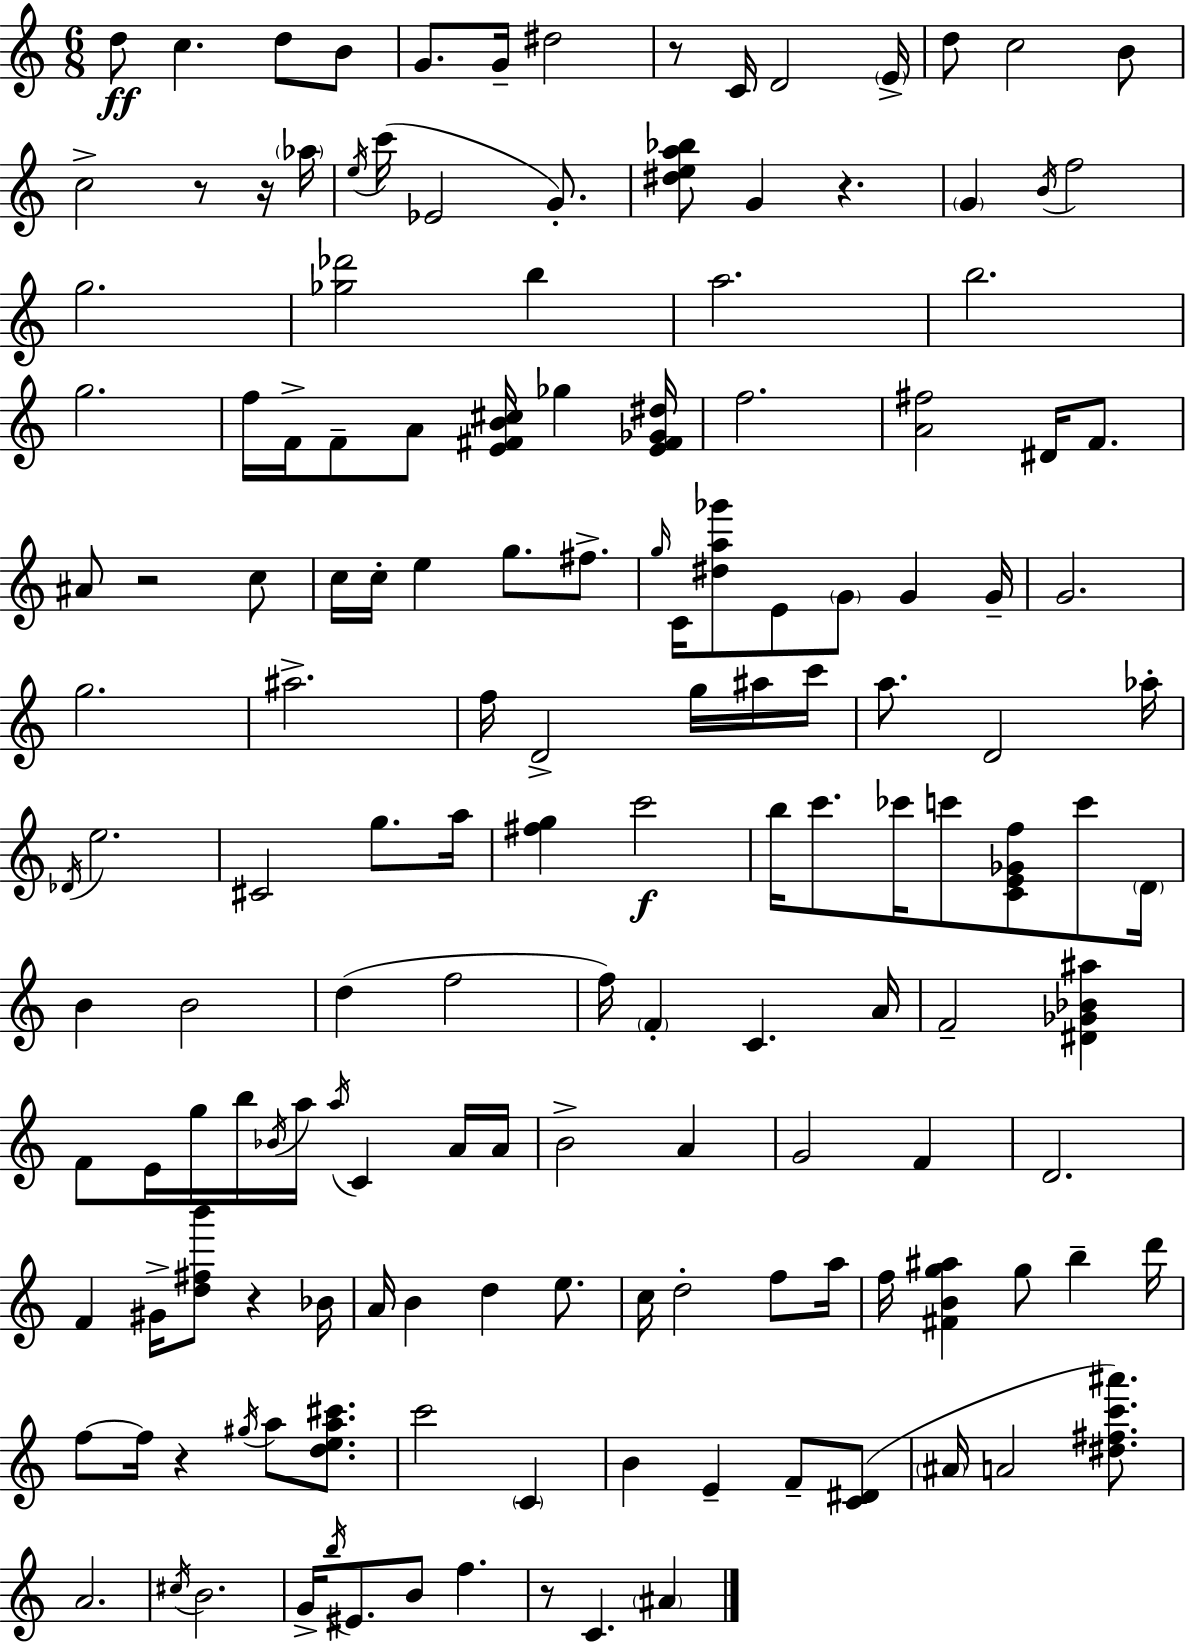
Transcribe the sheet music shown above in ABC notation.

X:1
T:
M:6/8
L:1/8
K:Am
!ff!d c3 d B | G3/2 !tenuto!G/2 ^d4 | z C/2 D4 !accent!E/2 | d c4 B |
!accent!c4 z z/2 _a/2 | {/e/2} (c'/2 _E4 .G3/2) | [^dea_b] G2 z3 | G2 {/B/2} f4 |
g6 | [_g_d']4 b2 | a6 | b6 |
g6 | f/2 !accent!F/2 !tenuto!F A [E^FB^c]/2 _g2 [E^F_G^d]/2 | f6 | [A^f]4 ^D/2 =F3/2 |
^A z4 c | c/2 .c/2 e2 g3/2 !accent!^f3/2 | {g/2} C/2 [^da_g'] E =G =G2 !tenuto!=G/2 | G6 |
g6 | !accent!^a6 | f/2 !accent!D4 g/2 ^a/2 c'/2 | a3/2 D4 ._a/2 |
{/_D/2} e6 | ^C4 g3/2 a/2 | [^fg]2 !f!c'4 | b/2 c'3/2 _c'/2 =c' [=CE_Gf] =c' D/2 |
B2 B4 | (d2 f4 | f/2) .F2 C3 A/2 | !tenuto!F4 [^D_G_B^a]2 |
F E/2 g/2 b/2 {/_B/2} a/2 {/a/2} C2 A/2 A/2 | !accent!B4 A2 | G4 F2 | D6 |
F2 !accent!^G/2 [d^fb'] z2 _B/2 | A/2 B2 d2 e3/2 | c/2 .d4 f a/2 | f/2 [^FBg^a]2 g !tenuto!b2 d'/2 |
f- f/2 z2 {/^g/2} a [dea^c']3/2 | c'4 C2 | B2 !tenuto!E2 !tenuto!F ([C^D] | ^A/2 =A4 [^d^fc'^a']3/2) |
A6 | {/^c/2} B6 | !accent!G/2 {/b/2} ^E3/2 B f3 | z C3 ^A2 |]